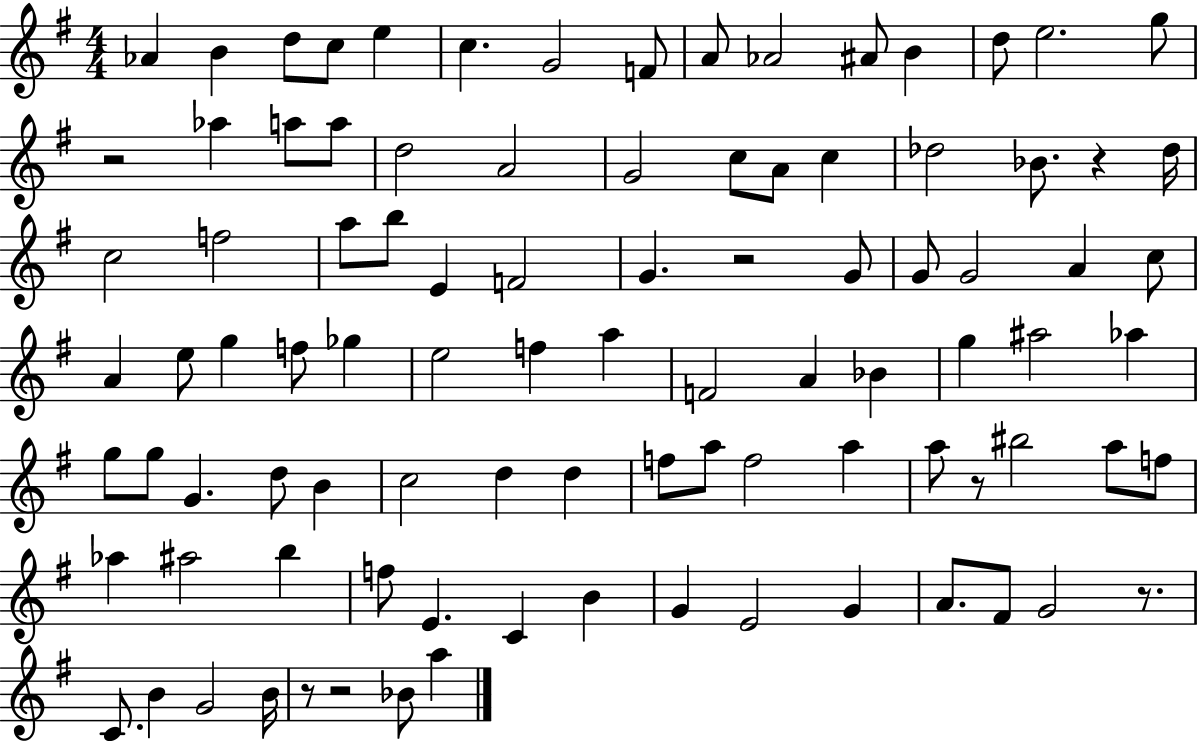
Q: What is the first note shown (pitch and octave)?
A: Ab4